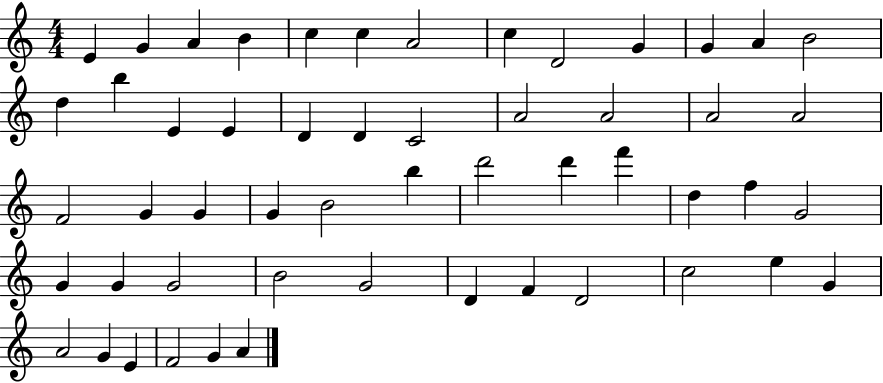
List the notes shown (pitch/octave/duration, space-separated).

E4/q G4/q A4/q B4/q C5/q C5/q A4/h C5/q D4/h G4/q G4/q A4/q B4/h D5/q B5/q E4/q E4/q D4/q D4/q C4/h A4/h A4/h A4/h A4/h F4/h G4/q G4/q G4/q B4/h B5/q D6/h D6/q F6/q D5/q F5/q G4/h G4/q G4/q G4/h B4/h G4/h D4/q F4/q D4/h C5/h E5/q G4/q A4/h G4/q E4/q F4/h G4/q A4/q